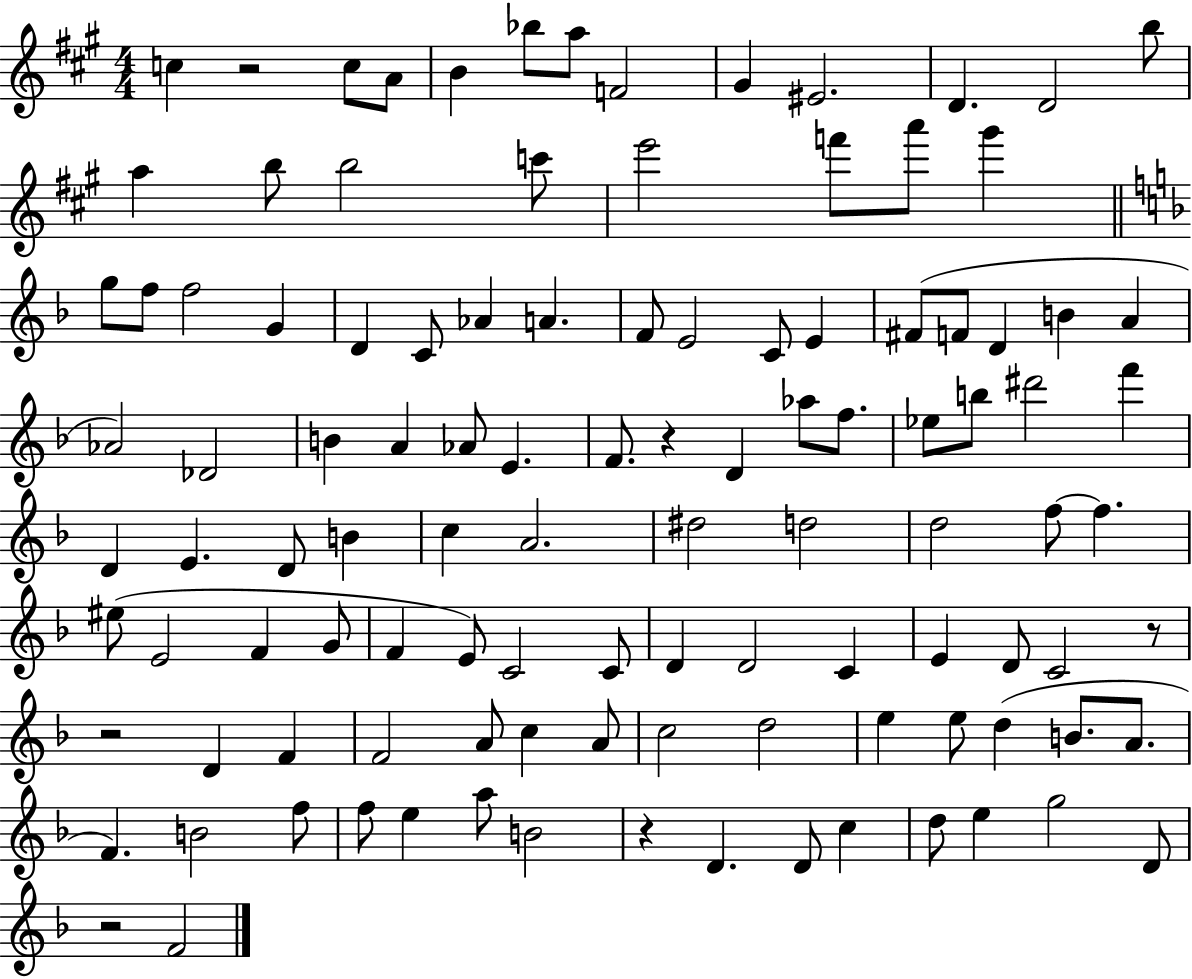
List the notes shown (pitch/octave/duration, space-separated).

C5/q R/h C5/e A4/e B4/q Bb5/e A5/e F4/h G#4/q E#4/h. D4/q. D4/h B5/e A5/q B5/e B5/h C6/e E6/h F6/e A6/e G#6/q G5/e F5/e F5/h G4/q D4/q C4/e Ab4/q A4/q. F4/e E4/h C4/e E4/q F#4/e F4/e D4/q B4/q A4/q Ab4/h Db4/h B4/q A4/q Ab4/e E4/q. F4/e. R/q D4/q Ab5/e F5/e. Eb5/e B5/e D#6/h F6/q D4/q E4/q. D4/e B4/q C5/q A4/h. D#5/h D5/h D5/h F5/e F5/q. E#5/e E4/h F4/q G4/e F4/q E4/e C4/h C4/e D4/q D4/h C4/q E4/q D4/e C4/h R/e R/h D4/q F4/q F4/h A4/e C5/q A4/e C5/h D5/h E5/q E5/e D5/q B4/e. A4/e. F4/q. B4/h F5/e F5/e E5/q A5/e B4/h R/q D4/q. D4/e C5/q D5/e E5/q G5/h D4/e R/h F4/h